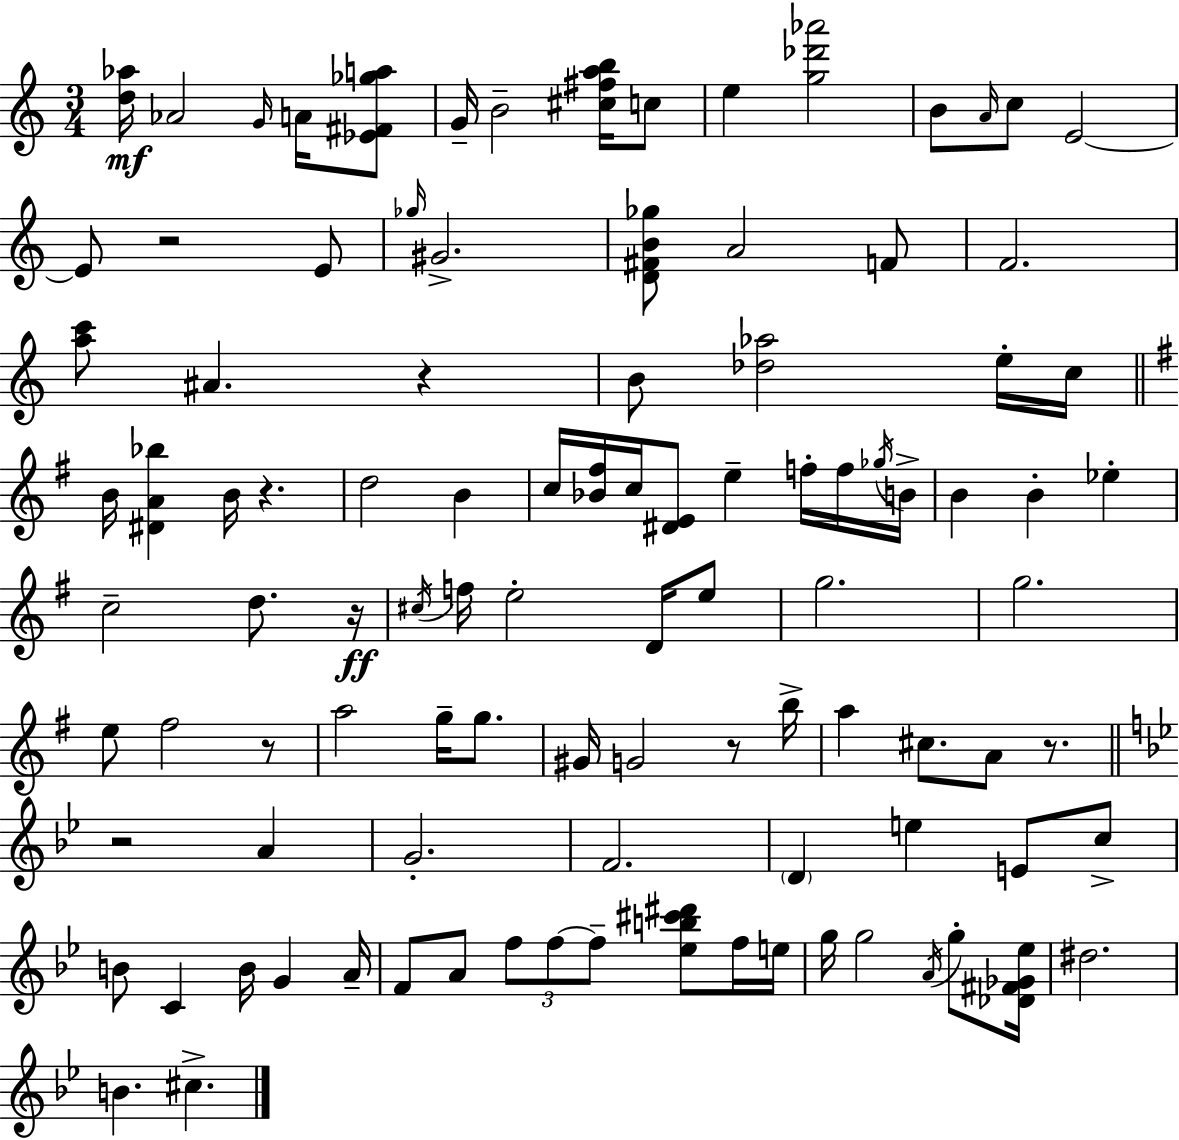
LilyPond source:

{
  \clef treble
  \numericTimeSignature
  \time 3/4
  \key a \minor
  <d'' aes''>16\mf aes'2 \grace { g'16 } a'16 <ees' fis' ges'' a''>8 | g'16-- b'2-- <cis'' fis'' a'' b''>16 c''8 | e''4 <g'' des''' aes'''>2 | b'8 \grace { a'16 } c''8 e'2~ | \break e'8 r2 e'8 | \grace { ges''16 } gis'2.-> | <d' fis' b' ges''>8 a'2 f'8 | f'2. | \break <a'' c'''>8 ais'4. r4 | b'8 <des'' aes''>2 e''16-. c''16 | \bar "||" \break \key g \major b'16 <dis' a' bes''>4 b'16 r4. | d''2 b'4 | c''16 <bes' fis''>16 c''16 <dis' e'>8 e''4-- f''16-. f''16 \acciaccatura { ges''16 } b'16-> | b'4 b'4-. ees''4-. | \break c''2-- d''8. r16\ff | \acciaccatura { cis''16 } f''16 e''2-. d'16 e''8 | g''2. | g''2. | \break e''8 fis''2 r8 | a''2 g''16-- g''8. | gis'16 g'2 r8 b''16-> | a''4 cis''8. a'8 r8. | \break \bar "||" \break \key g \minor r2 a'4 | g'2.-. | f'2. | \parenthesize d'4 e''4 e'8 c''8-> | \break b'8 c'4 b'16 g'4 a'16-- | f'8 a'8 \tuplet 3/2 { f''8 f''8~ f''8-- } <ees'' b'' cis''' dis'''>8 f''16 e''16 | g''16 g''2 \acciaccatura { a'16 } g''8-. <des' fis' ges' ees''>16 | dis''2. | \break b'4. cis''4.-> | \bar "|."
}